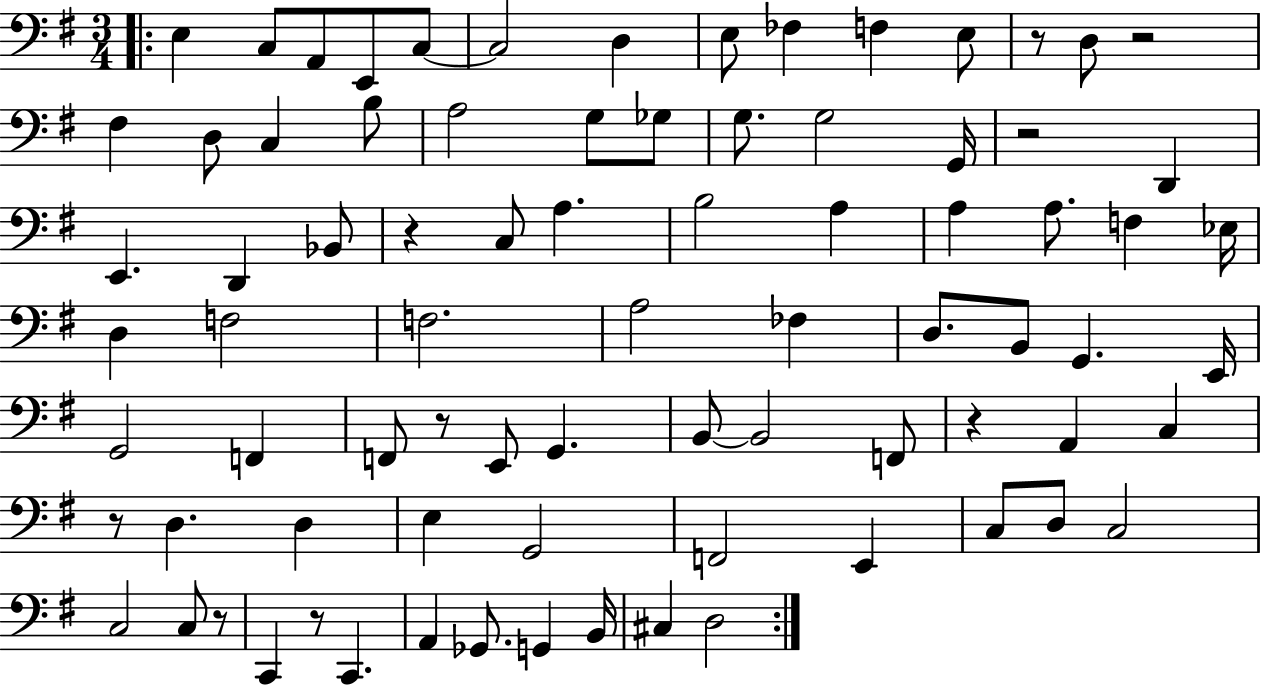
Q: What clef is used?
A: bass